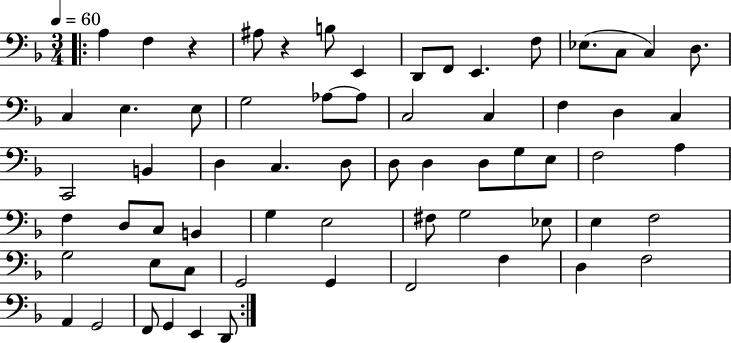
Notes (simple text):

A3/q F3/q R/q A#3/e R/q B3/e E2/q D2/e F2/e E2/q. F3/e Eb3/e. C3/e C3/q D3/e. C3/q E3/q. E3/e G3/h Ab3/e Ab3/e C3/h C3/q F3/q D3/q C3/q C2/h B2/q D3/q C3/q. D3/e D3/e D3/q D3/e G3/e E3/e F3/h A3/q F3/q D3/e C3/e B2/q G3/q E3/h F#3/e G3/h Eb3/e E3/q F3/h G3/h E3/e C3/e G2/h G2/q F2/h F3/q D3/q F3/h A2/q G2/h F2/e G2/q E2/q D2/e